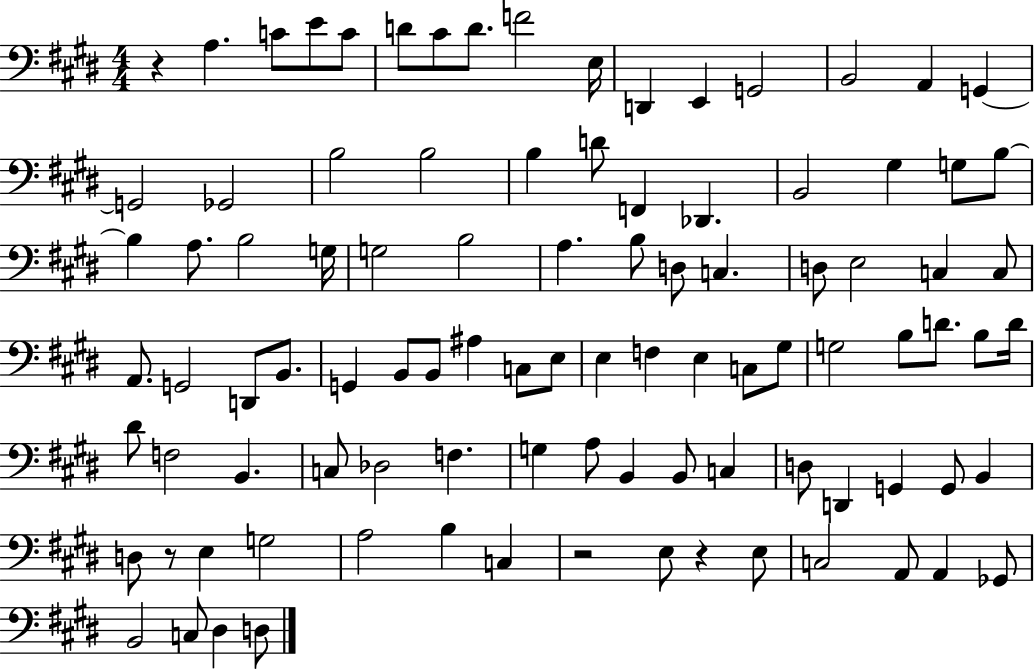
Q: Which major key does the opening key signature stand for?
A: E major